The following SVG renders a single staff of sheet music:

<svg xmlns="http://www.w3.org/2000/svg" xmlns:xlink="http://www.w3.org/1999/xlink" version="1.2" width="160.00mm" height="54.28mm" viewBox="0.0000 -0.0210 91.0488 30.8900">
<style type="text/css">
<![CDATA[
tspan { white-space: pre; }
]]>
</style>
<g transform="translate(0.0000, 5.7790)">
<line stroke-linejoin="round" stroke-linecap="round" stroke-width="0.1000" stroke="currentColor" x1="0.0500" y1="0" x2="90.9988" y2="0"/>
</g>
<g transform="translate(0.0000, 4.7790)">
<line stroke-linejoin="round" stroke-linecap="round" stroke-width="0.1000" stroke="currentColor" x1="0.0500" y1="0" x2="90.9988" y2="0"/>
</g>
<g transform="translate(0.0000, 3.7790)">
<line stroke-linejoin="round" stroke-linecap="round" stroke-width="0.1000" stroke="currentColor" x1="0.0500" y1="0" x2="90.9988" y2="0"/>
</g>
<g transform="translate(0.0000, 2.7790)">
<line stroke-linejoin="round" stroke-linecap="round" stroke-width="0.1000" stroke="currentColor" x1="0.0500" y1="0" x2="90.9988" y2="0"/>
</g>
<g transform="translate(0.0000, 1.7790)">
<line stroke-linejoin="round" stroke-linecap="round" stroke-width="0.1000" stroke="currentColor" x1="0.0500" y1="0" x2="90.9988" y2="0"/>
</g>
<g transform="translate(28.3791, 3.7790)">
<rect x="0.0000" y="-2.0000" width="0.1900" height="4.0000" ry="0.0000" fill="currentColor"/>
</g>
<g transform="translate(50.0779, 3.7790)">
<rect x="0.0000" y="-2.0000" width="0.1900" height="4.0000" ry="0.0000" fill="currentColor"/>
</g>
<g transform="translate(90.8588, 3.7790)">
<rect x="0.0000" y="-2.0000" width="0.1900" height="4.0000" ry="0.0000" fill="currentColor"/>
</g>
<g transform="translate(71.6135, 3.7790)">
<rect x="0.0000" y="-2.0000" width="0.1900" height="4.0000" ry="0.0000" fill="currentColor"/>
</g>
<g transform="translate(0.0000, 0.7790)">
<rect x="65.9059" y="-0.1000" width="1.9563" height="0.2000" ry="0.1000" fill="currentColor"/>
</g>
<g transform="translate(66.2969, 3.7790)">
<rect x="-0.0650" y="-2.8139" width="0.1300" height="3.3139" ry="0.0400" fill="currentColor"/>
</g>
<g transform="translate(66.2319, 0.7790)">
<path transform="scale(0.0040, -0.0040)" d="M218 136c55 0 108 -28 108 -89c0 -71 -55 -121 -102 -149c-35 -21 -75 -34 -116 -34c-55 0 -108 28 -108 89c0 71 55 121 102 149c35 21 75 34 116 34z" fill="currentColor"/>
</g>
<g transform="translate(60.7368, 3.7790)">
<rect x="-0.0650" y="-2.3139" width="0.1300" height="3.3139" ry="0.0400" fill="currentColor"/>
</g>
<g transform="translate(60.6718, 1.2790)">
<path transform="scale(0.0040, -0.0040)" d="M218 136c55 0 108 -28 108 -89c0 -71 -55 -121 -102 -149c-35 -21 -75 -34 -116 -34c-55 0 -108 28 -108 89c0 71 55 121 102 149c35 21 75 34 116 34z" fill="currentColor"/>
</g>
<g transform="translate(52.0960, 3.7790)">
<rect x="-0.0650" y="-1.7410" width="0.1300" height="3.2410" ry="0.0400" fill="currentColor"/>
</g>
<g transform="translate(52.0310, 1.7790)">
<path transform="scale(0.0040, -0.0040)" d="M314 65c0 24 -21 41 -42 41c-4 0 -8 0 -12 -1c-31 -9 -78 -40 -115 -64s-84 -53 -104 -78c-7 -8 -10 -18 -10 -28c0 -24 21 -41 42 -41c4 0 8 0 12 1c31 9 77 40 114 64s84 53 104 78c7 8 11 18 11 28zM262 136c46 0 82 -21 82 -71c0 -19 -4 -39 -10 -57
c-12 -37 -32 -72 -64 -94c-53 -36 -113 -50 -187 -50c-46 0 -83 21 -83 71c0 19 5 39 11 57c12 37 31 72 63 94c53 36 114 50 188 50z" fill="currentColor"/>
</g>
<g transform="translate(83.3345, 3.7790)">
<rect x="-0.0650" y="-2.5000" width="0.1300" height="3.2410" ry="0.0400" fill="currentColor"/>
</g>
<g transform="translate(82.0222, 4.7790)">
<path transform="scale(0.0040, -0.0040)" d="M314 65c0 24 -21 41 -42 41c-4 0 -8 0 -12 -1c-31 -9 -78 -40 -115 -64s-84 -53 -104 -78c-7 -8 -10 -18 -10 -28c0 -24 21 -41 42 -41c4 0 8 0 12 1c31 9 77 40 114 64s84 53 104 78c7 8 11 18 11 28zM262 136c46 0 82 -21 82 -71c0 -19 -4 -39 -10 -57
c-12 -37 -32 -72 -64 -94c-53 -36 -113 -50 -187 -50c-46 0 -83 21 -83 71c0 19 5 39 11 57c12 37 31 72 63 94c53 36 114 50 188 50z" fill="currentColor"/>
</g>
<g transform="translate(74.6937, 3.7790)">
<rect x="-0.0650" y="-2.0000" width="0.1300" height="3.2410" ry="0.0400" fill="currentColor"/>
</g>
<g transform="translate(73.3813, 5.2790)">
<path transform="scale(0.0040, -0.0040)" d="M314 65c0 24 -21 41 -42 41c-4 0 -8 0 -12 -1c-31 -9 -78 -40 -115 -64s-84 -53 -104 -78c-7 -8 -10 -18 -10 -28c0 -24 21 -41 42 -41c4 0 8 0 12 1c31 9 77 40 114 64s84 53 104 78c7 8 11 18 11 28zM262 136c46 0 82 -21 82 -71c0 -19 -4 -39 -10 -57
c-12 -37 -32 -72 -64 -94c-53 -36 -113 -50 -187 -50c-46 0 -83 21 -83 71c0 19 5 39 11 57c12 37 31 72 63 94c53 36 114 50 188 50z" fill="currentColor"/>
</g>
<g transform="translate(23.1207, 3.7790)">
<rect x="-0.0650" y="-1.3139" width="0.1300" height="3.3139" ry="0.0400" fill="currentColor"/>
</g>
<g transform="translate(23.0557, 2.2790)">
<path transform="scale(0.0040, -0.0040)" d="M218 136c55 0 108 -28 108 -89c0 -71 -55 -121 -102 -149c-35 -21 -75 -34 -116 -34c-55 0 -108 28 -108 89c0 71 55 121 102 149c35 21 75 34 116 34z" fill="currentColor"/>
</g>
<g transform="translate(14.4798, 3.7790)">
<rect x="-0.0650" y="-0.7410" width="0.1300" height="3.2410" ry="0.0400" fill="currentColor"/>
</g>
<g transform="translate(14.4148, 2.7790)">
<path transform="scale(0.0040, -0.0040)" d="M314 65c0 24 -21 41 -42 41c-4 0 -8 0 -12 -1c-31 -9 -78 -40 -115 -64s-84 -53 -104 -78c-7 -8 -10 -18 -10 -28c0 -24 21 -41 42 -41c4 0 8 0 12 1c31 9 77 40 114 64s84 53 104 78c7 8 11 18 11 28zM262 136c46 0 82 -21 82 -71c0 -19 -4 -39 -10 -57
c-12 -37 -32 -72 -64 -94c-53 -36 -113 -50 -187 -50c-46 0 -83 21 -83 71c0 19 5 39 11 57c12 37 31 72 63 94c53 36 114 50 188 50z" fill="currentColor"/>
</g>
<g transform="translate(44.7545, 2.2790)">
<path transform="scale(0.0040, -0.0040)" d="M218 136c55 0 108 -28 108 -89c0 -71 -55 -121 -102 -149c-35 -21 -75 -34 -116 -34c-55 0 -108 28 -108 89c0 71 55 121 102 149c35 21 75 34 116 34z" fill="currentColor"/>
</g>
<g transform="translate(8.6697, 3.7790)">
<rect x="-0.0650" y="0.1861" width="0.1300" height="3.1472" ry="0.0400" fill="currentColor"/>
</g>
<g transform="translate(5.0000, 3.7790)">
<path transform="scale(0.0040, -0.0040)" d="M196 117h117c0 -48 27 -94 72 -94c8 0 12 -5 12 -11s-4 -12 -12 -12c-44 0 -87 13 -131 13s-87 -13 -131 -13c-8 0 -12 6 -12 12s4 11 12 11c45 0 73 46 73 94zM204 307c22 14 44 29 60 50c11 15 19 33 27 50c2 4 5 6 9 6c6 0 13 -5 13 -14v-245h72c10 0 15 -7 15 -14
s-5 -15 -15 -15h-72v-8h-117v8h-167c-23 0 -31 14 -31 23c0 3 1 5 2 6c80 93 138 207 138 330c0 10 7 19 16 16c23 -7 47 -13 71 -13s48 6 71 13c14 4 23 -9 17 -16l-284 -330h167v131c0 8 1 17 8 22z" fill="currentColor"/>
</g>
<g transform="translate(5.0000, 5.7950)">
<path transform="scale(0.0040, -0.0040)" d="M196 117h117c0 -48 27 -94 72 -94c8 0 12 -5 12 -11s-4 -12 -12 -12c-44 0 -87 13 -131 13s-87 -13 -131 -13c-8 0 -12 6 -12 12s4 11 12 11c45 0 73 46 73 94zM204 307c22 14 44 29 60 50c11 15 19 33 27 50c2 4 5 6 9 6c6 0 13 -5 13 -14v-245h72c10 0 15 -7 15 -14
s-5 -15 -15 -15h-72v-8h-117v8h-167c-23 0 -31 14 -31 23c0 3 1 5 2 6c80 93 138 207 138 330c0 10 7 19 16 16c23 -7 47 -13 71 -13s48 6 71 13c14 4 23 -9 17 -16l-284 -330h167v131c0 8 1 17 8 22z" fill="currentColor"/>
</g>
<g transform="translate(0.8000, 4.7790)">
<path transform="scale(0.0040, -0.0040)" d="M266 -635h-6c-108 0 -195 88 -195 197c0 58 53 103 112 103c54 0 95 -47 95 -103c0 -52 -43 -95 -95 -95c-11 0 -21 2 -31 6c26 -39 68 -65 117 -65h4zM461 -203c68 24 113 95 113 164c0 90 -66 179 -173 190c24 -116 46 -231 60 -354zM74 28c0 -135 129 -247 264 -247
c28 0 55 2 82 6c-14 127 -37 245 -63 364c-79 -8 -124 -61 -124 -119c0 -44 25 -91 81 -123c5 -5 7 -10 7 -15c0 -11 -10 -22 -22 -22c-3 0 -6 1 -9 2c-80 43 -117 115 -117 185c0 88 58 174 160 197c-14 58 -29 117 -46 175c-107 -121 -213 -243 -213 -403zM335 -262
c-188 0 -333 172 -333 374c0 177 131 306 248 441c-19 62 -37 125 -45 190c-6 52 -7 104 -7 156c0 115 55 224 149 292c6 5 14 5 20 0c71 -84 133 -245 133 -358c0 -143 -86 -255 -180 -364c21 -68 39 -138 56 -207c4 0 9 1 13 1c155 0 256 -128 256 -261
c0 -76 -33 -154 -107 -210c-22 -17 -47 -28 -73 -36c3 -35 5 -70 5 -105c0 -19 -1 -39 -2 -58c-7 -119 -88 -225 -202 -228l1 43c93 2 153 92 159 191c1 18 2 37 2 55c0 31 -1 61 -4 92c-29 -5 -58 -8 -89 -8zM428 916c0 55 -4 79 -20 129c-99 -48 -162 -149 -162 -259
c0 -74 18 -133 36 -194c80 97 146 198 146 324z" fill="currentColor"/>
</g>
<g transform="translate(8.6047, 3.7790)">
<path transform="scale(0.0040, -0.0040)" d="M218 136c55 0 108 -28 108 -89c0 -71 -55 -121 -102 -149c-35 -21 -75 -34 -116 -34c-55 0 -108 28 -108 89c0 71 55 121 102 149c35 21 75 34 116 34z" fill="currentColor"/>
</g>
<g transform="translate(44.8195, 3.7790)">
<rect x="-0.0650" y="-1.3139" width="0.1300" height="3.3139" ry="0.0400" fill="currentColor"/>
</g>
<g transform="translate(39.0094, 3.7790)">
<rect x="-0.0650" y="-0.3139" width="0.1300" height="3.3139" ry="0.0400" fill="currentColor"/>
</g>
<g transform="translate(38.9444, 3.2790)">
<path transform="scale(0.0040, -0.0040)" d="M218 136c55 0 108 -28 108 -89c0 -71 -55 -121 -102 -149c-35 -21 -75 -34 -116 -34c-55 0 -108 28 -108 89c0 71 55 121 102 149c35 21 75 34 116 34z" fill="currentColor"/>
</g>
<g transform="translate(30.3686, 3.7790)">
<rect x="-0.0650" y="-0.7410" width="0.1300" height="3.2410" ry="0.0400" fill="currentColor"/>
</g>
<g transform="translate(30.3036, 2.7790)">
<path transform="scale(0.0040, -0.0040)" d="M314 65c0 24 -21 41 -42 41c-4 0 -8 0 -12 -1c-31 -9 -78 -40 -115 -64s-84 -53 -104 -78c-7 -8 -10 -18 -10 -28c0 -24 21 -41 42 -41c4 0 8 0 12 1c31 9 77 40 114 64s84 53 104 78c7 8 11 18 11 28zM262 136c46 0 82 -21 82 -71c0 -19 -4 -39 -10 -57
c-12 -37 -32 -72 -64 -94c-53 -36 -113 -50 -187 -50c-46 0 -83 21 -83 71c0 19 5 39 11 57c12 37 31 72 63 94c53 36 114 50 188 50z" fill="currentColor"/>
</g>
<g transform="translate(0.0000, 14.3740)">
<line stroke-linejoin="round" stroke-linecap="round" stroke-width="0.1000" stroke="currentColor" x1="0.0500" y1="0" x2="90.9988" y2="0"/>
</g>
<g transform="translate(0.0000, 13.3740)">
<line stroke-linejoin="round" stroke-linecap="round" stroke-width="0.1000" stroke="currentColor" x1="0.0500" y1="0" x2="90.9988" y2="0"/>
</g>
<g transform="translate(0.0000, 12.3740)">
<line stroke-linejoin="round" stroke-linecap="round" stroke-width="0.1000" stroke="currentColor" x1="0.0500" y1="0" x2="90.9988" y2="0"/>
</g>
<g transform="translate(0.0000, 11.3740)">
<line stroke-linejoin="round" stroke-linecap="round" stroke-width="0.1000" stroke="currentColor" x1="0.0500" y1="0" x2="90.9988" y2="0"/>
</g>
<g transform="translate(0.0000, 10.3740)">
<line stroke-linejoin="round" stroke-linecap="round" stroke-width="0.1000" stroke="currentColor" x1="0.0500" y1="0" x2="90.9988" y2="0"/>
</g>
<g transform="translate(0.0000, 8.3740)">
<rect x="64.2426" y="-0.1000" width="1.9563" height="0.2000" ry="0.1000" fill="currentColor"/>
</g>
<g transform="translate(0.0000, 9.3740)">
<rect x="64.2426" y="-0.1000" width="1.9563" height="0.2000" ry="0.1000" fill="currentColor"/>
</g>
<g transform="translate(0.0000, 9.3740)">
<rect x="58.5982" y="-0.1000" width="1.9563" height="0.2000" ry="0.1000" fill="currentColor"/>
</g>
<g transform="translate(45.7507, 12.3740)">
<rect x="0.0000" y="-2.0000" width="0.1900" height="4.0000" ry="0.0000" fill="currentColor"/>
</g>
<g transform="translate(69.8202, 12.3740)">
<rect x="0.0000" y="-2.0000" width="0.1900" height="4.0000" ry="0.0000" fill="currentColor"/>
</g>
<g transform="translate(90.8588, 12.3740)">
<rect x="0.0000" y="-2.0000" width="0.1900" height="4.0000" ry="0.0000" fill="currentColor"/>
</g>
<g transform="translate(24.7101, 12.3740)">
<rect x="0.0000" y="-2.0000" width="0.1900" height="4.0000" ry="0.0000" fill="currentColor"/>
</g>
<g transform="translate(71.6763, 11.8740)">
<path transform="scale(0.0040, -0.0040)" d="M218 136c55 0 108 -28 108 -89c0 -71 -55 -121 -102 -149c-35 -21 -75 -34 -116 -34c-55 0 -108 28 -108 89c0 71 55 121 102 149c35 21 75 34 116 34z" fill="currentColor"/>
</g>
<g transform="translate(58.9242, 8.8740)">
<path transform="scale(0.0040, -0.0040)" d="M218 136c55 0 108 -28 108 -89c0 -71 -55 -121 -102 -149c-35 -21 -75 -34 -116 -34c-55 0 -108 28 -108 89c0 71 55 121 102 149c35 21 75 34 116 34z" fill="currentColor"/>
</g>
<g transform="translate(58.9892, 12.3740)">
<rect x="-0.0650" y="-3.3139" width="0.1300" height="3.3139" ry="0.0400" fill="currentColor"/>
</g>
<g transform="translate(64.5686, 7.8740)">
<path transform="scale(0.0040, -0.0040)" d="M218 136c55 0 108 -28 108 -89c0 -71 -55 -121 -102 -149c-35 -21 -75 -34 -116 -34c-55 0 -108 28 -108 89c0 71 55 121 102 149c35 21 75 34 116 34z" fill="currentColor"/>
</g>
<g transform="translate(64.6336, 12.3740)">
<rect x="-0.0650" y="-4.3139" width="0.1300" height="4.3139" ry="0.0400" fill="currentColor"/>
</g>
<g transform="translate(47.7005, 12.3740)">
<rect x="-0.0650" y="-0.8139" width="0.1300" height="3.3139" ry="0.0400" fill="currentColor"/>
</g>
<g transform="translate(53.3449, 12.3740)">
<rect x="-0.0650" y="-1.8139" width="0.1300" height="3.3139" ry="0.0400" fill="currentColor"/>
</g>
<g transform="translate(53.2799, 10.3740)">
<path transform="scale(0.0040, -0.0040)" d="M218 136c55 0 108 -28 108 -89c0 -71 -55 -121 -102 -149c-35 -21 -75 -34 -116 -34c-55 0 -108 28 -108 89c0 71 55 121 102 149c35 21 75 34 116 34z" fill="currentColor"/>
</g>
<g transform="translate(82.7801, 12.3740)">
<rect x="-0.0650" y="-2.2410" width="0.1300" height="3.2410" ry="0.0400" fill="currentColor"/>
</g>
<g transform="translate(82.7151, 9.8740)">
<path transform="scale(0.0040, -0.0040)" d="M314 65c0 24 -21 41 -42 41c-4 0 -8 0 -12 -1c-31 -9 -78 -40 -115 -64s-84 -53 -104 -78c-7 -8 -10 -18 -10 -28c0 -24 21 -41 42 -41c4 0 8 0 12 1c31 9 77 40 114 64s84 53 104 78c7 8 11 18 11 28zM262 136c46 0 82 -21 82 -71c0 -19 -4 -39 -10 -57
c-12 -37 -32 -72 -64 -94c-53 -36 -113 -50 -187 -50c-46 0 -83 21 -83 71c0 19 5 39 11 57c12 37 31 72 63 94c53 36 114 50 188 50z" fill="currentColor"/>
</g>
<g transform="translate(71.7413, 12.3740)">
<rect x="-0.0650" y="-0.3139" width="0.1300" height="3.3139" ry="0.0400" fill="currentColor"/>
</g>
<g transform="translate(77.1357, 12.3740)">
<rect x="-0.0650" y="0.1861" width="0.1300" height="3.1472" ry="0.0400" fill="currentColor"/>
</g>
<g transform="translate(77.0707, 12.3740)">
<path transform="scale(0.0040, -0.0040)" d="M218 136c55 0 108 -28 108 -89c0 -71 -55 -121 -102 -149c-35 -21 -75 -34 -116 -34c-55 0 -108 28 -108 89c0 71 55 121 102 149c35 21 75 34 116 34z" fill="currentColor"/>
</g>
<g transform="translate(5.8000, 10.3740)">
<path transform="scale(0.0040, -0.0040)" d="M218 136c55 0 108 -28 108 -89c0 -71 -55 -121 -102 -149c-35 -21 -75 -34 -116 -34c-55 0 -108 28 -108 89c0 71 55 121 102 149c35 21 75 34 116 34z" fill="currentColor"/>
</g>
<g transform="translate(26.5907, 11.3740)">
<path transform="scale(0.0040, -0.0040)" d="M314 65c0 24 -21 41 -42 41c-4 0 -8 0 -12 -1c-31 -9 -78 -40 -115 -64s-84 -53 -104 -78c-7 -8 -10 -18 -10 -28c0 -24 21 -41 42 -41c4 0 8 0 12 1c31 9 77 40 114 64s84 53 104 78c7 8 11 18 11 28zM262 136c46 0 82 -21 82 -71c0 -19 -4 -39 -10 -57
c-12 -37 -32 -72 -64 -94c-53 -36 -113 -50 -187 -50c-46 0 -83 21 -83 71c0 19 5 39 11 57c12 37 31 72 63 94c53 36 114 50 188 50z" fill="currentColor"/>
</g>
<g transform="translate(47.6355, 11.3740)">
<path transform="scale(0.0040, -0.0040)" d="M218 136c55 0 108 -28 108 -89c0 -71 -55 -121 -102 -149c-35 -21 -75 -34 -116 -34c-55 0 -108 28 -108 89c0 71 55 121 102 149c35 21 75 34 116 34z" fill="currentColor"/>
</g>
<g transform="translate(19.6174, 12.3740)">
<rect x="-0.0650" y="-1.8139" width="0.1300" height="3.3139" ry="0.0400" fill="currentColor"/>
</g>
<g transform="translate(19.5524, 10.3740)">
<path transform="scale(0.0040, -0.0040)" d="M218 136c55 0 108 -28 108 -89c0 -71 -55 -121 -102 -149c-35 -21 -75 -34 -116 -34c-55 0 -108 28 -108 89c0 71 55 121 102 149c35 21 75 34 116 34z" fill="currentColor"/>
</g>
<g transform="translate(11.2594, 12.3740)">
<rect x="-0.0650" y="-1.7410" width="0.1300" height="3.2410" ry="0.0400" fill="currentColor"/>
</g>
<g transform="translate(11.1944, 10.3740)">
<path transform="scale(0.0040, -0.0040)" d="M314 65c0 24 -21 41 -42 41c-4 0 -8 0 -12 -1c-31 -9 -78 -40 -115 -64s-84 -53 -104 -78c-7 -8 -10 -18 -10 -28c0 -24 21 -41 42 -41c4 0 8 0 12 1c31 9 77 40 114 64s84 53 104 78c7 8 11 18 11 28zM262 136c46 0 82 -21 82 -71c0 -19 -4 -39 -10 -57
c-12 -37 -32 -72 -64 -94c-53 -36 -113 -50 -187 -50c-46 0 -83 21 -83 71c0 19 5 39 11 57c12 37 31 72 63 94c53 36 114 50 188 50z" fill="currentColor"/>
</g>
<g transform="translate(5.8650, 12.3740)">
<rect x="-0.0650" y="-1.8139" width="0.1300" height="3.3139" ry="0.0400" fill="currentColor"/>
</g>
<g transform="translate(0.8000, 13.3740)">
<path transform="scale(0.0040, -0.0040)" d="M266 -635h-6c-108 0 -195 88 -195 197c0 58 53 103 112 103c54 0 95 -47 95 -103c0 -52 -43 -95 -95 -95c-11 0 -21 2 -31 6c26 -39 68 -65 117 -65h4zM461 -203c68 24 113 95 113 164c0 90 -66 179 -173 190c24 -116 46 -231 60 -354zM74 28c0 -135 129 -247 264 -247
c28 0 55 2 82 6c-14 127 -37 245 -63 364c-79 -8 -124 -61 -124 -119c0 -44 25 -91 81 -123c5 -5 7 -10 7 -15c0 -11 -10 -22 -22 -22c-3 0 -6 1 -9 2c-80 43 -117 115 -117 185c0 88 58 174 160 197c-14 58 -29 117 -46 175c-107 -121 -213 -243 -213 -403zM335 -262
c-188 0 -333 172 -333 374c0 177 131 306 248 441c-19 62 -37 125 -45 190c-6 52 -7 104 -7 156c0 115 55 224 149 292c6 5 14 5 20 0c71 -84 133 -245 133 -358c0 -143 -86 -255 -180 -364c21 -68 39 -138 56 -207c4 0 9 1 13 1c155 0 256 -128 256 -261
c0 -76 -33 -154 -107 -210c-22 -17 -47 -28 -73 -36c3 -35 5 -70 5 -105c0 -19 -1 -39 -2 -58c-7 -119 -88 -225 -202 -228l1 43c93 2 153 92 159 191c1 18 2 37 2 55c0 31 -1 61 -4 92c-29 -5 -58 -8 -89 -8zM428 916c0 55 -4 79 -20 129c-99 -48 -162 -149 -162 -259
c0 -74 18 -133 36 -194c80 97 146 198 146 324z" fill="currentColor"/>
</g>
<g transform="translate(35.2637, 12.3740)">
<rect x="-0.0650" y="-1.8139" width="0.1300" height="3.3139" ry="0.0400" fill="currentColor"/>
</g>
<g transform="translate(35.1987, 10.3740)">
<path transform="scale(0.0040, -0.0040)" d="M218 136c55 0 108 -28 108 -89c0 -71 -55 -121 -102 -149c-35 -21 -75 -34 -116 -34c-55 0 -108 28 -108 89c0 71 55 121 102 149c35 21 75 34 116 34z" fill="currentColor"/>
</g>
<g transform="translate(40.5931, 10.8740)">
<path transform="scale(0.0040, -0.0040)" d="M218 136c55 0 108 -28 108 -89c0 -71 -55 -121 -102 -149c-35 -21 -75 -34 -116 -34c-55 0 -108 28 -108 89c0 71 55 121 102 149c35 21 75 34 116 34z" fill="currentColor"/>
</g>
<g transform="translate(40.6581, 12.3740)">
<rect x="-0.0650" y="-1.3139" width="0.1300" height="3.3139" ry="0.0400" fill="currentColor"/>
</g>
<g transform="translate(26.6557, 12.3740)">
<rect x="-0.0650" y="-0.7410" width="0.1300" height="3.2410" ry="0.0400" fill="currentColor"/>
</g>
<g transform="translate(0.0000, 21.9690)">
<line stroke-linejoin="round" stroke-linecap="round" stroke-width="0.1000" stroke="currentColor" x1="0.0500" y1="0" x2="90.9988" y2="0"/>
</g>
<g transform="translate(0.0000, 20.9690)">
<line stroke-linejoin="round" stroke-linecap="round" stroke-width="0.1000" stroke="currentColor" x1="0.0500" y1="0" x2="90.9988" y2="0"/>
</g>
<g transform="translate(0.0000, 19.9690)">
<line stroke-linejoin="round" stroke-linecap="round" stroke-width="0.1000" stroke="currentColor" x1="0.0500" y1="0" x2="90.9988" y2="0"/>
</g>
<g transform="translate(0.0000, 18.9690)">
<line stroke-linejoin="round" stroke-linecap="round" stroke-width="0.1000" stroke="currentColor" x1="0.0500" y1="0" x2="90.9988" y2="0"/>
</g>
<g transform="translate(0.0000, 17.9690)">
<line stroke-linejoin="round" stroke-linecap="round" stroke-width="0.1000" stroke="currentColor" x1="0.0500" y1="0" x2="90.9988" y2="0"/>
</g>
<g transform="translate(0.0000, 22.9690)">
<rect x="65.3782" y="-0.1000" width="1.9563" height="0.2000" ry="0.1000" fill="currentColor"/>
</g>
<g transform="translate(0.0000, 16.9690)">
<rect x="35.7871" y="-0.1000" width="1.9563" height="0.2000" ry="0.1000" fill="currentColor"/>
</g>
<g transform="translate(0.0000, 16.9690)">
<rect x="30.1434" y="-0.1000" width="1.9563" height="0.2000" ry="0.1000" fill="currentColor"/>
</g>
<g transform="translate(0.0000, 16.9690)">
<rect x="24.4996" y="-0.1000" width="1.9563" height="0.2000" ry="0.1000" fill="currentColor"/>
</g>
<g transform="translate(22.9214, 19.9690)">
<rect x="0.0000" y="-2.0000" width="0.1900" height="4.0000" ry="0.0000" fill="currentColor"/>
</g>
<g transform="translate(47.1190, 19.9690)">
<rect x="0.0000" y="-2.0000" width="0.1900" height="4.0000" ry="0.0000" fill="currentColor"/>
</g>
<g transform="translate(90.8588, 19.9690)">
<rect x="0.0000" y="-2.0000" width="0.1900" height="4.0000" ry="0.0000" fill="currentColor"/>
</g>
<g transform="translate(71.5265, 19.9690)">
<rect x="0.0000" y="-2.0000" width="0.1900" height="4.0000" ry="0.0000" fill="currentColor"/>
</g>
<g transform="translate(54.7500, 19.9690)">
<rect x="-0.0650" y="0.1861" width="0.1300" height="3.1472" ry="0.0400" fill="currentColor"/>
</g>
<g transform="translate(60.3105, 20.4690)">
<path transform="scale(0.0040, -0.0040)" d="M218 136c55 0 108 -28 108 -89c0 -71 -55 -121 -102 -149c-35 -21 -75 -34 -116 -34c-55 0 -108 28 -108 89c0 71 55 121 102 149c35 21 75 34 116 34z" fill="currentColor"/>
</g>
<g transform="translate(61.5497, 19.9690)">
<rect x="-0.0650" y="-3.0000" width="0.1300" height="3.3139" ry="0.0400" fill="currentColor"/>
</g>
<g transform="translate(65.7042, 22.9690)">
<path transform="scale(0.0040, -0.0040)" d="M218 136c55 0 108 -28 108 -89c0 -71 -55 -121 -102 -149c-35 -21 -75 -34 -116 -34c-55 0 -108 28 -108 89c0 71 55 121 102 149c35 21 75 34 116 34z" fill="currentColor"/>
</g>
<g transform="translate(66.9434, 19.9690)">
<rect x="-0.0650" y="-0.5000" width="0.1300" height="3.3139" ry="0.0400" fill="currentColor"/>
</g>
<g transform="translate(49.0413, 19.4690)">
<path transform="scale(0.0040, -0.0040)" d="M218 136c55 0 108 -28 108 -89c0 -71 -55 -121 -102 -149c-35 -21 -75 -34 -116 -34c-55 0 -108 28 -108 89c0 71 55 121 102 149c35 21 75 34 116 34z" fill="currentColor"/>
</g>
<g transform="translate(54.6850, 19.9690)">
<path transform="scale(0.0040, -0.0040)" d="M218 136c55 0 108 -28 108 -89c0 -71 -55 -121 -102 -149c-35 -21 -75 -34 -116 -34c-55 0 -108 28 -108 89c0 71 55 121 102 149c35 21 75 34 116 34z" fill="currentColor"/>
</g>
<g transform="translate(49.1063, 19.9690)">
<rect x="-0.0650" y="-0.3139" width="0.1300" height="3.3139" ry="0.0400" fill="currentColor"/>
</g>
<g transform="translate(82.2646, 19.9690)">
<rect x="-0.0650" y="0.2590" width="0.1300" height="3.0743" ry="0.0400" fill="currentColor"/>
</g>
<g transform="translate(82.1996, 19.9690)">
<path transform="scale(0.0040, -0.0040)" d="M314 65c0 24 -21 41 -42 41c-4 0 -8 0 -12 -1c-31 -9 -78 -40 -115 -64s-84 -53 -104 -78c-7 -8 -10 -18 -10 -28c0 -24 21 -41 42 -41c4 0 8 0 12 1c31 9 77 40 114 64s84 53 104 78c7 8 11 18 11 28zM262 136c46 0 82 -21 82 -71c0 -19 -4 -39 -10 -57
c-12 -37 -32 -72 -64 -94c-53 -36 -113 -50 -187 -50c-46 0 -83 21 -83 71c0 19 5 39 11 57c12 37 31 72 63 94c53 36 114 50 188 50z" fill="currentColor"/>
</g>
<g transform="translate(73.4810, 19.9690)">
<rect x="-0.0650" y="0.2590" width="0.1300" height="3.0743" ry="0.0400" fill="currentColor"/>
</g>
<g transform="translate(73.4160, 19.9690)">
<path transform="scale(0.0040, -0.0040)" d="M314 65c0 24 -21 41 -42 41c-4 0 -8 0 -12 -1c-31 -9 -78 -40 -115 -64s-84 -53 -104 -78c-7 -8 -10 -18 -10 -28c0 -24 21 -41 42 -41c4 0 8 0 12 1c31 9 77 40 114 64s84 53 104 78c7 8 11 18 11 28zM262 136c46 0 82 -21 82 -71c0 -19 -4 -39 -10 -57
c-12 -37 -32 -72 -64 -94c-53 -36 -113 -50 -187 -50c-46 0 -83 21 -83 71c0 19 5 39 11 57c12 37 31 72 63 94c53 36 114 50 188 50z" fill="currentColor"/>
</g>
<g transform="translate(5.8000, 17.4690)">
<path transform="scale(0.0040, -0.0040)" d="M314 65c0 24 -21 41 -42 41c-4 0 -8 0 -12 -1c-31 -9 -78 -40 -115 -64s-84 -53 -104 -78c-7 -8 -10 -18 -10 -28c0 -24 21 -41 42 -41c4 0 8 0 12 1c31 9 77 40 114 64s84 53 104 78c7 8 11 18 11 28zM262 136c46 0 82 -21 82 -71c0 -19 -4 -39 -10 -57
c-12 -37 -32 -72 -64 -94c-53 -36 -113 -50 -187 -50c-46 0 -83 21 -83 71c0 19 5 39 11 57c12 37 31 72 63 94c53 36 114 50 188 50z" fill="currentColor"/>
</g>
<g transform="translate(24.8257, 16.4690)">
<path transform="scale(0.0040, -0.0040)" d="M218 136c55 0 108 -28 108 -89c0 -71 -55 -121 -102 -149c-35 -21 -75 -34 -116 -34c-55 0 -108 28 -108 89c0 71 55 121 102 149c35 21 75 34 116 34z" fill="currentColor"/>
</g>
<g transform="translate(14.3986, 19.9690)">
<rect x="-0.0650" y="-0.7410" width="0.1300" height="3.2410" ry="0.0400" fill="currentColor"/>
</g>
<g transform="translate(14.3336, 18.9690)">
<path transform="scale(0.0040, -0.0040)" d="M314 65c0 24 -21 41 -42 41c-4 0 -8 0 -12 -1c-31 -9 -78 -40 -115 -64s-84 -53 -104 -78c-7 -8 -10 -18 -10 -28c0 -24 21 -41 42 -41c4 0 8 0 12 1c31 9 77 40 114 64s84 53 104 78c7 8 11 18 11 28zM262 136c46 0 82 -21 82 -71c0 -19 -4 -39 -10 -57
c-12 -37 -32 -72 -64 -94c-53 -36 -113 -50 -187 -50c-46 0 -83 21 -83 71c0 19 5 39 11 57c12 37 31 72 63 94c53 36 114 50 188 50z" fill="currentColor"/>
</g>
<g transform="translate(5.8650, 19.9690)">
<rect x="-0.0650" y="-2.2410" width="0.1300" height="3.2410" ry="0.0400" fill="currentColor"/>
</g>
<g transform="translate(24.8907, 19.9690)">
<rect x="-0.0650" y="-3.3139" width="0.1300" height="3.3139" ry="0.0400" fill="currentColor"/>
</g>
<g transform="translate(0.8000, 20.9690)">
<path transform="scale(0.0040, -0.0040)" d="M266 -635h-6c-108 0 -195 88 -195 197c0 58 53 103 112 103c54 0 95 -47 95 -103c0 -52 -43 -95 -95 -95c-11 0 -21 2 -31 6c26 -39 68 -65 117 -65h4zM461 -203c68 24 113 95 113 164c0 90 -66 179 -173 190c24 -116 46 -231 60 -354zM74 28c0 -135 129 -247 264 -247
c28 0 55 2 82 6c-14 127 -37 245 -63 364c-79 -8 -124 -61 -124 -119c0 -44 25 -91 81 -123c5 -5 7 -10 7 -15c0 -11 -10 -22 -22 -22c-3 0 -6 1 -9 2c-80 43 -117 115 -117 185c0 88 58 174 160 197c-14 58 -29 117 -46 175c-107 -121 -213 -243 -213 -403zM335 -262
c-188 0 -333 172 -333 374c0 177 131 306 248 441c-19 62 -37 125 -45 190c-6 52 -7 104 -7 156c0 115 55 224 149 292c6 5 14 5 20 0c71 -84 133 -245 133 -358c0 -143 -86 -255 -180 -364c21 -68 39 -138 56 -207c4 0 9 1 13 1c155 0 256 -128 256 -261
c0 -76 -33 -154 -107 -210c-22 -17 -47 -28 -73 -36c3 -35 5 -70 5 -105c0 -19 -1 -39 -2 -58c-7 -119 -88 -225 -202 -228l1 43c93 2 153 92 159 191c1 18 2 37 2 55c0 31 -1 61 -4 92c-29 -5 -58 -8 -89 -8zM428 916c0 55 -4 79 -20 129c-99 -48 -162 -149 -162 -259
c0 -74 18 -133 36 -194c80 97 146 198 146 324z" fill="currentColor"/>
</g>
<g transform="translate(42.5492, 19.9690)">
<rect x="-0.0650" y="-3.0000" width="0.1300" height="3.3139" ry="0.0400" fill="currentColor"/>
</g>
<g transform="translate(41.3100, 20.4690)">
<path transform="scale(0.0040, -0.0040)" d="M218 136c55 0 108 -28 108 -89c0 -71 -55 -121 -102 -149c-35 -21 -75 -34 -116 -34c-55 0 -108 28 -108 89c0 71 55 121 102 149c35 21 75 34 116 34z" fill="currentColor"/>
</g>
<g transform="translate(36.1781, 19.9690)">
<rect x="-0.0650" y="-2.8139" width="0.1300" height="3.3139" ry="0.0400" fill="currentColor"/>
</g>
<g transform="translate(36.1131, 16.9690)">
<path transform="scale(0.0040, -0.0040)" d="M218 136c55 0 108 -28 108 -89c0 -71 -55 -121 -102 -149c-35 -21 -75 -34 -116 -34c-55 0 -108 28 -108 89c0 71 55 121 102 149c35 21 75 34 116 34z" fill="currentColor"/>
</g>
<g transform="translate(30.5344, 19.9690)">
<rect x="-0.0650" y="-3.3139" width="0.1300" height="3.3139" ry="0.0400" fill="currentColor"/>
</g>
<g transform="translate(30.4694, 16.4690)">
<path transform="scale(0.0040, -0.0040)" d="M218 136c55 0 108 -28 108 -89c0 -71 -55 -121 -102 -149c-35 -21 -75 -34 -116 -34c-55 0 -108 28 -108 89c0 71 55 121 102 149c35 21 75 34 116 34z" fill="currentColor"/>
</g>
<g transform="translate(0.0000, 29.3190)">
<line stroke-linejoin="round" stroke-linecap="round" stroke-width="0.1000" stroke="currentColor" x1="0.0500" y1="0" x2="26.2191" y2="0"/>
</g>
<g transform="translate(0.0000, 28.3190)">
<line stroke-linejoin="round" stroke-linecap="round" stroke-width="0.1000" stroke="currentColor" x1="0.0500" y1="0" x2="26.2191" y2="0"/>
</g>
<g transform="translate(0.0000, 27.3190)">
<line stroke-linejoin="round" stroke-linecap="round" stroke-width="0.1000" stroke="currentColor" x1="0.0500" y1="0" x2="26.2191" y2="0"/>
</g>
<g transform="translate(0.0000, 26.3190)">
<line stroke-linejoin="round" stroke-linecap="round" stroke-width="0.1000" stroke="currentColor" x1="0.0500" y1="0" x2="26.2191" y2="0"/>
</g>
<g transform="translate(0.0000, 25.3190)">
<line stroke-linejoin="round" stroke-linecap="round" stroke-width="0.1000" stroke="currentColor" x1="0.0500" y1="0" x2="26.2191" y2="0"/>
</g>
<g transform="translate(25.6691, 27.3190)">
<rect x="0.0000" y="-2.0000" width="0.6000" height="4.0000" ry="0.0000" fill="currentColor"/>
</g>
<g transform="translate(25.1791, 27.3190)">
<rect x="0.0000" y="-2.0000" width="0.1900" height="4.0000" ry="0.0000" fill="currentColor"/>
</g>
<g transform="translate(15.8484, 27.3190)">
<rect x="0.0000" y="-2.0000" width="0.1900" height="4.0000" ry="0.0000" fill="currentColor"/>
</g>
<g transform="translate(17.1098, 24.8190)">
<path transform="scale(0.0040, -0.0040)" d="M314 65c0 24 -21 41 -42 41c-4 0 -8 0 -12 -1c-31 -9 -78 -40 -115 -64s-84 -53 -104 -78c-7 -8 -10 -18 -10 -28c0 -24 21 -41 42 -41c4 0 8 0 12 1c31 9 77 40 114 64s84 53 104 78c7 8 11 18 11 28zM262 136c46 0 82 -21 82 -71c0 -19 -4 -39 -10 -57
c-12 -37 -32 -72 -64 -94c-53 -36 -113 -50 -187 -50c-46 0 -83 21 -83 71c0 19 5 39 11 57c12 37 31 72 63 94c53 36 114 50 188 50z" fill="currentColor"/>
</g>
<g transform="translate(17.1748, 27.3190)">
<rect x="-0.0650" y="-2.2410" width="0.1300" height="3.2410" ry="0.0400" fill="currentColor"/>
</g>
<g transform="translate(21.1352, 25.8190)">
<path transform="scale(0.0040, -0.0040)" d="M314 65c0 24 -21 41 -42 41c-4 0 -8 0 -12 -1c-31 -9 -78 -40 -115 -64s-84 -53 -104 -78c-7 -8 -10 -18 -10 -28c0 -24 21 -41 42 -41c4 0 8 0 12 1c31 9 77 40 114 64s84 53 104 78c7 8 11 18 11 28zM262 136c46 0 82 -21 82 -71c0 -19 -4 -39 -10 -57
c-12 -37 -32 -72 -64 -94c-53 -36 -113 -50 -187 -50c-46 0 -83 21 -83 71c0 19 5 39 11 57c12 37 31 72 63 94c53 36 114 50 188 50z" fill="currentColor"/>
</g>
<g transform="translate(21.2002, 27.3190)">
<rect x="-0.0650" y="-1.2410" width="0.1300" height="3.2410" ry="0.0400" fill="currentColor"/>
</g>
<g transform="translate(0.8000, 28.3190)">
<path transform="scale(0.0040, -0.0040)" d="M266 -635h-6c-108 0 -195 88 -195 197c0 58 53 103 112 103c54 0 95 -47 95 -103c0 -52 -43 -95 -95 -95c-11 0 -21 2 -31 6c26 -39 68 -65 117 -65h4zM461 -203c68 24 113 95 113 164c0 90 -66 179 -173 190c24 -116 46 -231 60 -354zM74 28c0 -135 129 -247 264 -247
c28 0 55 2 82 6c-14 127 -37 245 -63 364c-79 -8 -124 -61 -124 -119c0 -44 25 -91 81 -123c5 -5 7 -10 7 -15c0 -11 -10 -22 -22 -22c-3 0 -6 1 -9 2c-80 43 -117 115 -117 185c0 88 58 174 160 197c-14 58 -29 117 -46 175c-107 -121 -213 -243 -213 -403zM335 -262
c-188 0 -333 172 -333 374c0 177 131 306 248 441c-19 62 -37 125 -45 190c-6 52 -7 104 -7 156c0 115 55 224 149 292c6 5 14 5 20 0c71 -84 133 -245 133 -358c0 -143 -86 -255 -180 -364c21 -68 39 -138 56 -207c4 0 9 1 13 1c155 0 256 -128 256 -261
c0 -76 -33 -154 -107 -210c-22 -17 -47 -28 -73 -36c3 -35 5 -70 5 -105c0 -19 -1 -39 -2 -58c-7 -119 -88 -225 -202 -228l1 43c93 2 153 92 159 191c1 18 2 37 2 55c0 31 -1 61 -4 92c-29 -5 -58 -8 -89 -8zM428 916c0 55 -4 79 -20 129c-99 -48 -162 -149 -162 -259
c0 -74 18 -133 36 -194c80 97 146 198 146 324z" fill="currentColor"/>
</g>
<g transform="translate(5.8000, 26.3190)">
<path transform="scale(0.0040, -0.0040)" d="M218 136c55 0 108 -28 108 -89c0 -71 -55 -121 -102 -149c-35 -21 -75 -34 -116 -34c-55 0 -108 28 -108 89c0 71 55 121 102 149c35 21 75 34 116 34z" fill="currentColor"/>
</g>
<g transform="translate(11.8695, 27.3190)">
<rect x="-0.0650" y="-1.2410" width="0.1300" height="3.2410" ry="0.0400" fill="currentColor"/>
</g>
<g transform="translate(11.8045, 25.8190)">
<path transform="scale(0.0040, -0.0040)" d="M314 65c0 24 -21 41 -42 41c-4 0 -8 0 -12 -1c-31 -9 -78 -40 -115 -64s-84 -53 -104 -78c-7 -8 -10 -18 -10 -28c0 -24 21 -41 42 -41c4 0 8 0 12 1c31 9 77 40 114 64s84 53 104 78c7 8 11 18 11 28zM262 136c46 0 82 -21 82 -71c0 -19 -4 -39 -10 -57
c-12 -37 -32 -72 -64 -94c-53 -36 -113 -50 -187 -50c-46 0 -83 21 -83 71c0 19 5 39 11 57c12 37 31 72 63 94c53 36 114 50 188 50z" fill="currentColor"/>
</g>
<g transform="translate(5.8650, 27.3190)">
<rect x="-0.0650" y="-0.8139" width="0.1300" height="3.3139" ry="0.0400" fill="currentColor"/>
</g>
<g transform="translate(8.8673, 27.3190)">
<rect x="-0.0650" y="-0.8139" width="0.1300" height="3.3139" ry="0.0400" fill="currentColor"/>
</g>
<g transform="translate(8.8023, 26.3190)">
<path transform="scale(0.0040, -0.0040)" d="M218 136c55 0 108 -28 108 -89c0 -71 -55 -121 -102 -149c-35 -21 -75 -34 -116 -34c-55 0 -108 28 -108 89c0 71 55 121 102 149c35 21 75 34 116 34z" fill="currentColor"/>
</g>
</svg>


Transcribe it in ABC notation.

X:1
T:
M:4/4
L:1/8
K:C
B2 d4 e2 | d4 c2 e2 | f4 g2 a2 | F4 G4 |
f2 f4 f2 | d4 f2 e2 | d2 f2 b2 d'2 | c2 B2 g4 |
g4 d4 | b2 b2 a2 A2 | c2 B2 A2 C2 | B4 B4 |
d2 d2 e4 | g4 e4 |]